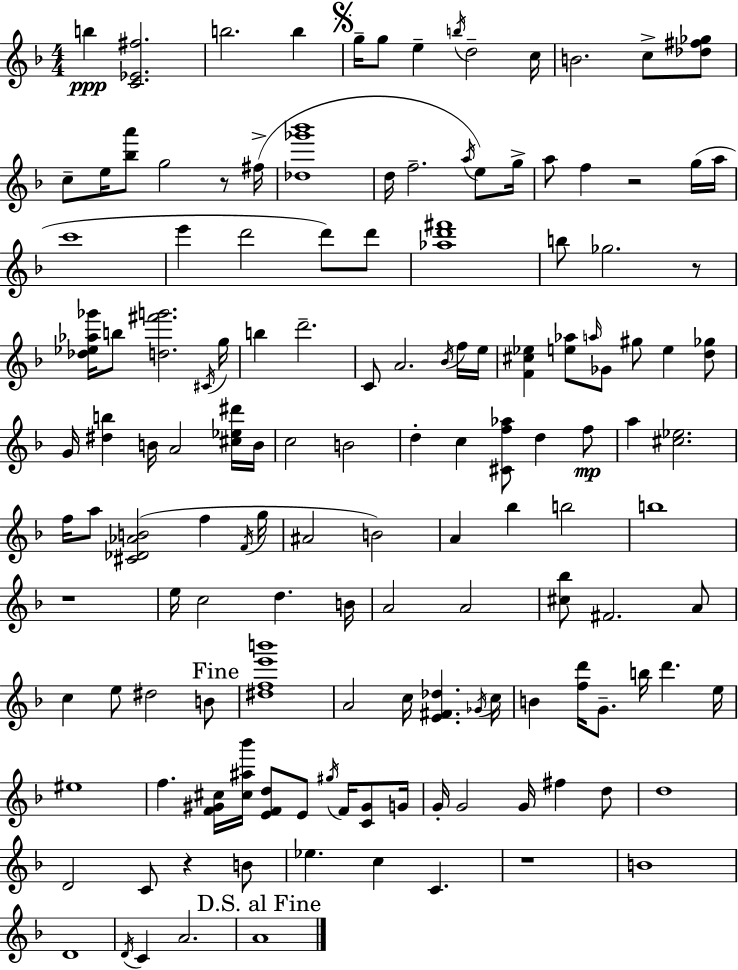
X:1
T:
M:4/4
L:1/8
K:Dm
!ppp!=b2 [C_E^f]6 | =b6 =b2 !segno!| !tenuto!g/2 g !tenuto!e2 {/=b/2} !tenuto!d4 c/2 | =B6 !accent!c [_d^f_g] |
!tenuto!c e/2 [ba'] g4 z (!accent!^f/2 | [_d_g'b']8 | d/2 !tenuto!f6 {/a/2} e) !accent!g/2 | a f2 z4 (g/2 a/2 |
c'8 | e'2 d'4 d') d' | [_ad'^f']8 | =b _g6 z |
[_d_e_a_g']/2 =b [=d^f'=g']6 {/^C/2} =g/2 | =b2 !tenuto!d'6 | C A6 {/B/2} f/2 e/2 | [F^c_e]2 [=e_a] {=a/2} _G ^g =e2 [d_g] |
G/2 [^d=b]2 =B/2 A4 [^c_e^d']/2 =B/2 | c4 =B4 | .d2 c2 [^Cf_a] d2 !mp!f | a2 [^c_e]6 |
f/2 a ([^C_D_A=B]4 f2 {/F/2} g/2 | ^A4 =B4) | A2 b2 =b4 | =b8 |
z8 | e/2 c4 d3 =B/2 | A4 A4 | [^cb] ^F6 A |
c2 e ^d4 =B "^Fine"| [^dfe'=b']8 | A4 c/2 [E^F_d]3 {/_G/2} c/2 | =B2 [fd']/2 !tenuto!G3/2 =b/2 d'3 e/2 |
^e8 | f3 [F^G^c]/2 [^c^ab']/2 [EFd] E {/^g/2} F/2 [=C^G] =G/2 | .G/2 G4 G/2 ^f2 d | d8 |
D4 C z2 =B | _e3 c2 C3 | z8 | =B8 |
D8 | {/D/2} C2 A6 | A8 "^D.S. al Fine"|]